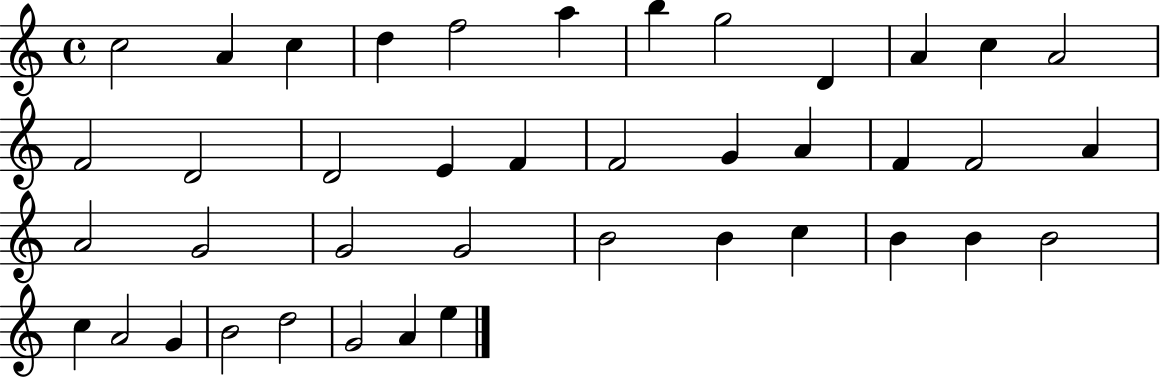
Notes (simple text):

C5/h A4/q C5/q D5/q F5/h A5/q B5/q G5/h D4/q A4/q C5/q A4/h F4/h D4/h D4/h E4/q F4/q F4/h G4/q A4/q F4/q F4/h A4/q A4/h G4/h G4/h G4/h B4/h B4/q C5/q B4/q B4/q B4/h C5/q A4/h G4/q B4/h D5/h G4/h A4/q E5/q